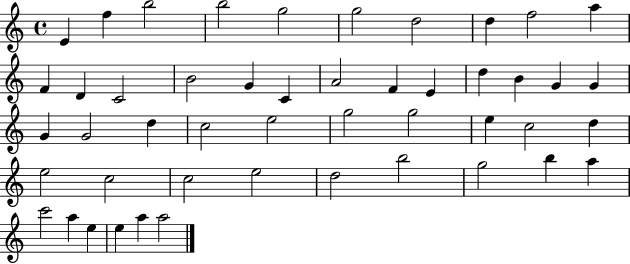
E4/q F5/q B5/h B5/h G5/h G5/h D5/h D5/q F5/h A5/q F4/q D4/q C4/h B4/h G4/q C4/q A4/h F4/q E4/q D5/q B4/q G4/q G4/q G4/q G4/h D5/q C5/h E5/h G5/h G5/h E5/q C5/h D5/q E5/h C5/h C5/h E5/h D5/h B5/h G5/h B5/q A5/q C6/h A5/q E5/q E5/q A5/q A5/h